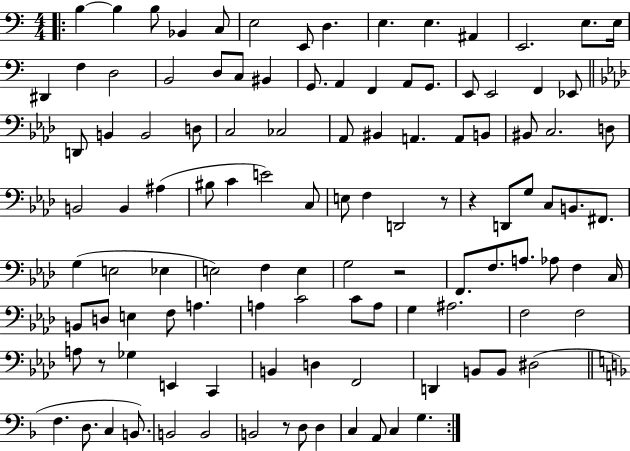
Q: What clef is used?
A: bass